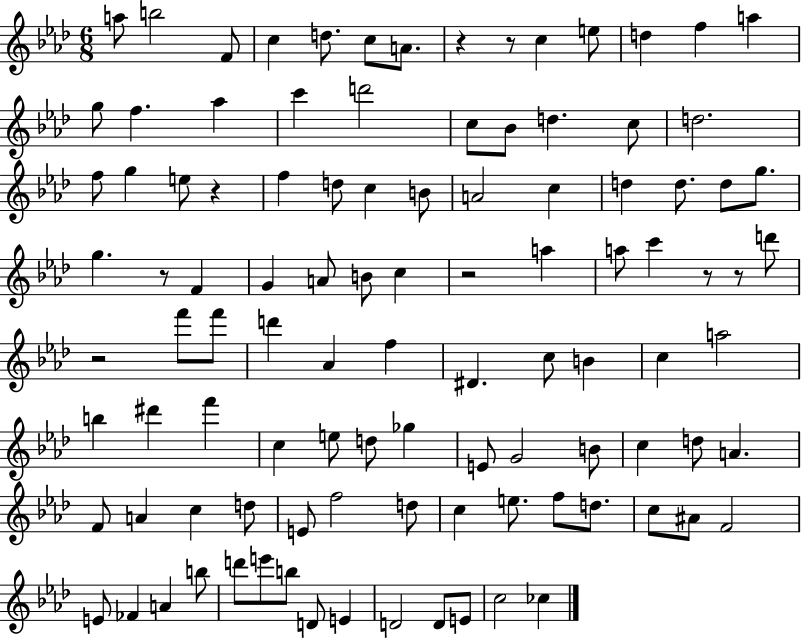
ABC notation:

X:1
T:
M:6/8
L:1/8
K:Ab
=a =b4 F | c2 =d3/2 c =A3/2 | z2 z c2 =e | =d2 f2 =a2 |
g f3 a2 | c'2 =d'4 | c B =d3 c | =d6 |
f g2 =e z2 | f2 =d c2 =B | =A4 c2 | =d2 =d3/2 =d g3/2 |
g3 z F2 | G2 =A =B c2 | z4 =a2 | =a c'2 z z =d' |
z4 f' f' | =d'2 A2 f2 | ^D3 c =B2 | c2 =a4 |
=b2 ^d'2 f'2 | c2 =e =d _g2 | =E G4 =B | c2 =d =A3 |
F =A2 c2 =d | =E f4 =d | c2 =e3/2 f =d3/2 | c ^A F4 |
=E _F2 =A2 =b | =d' =e' =b =D =E2 | =D4 =D =E | c4 _c2 |]